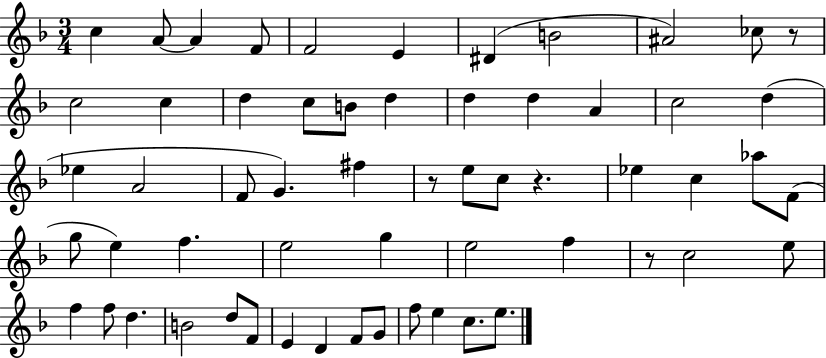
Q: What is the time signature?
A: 3/4